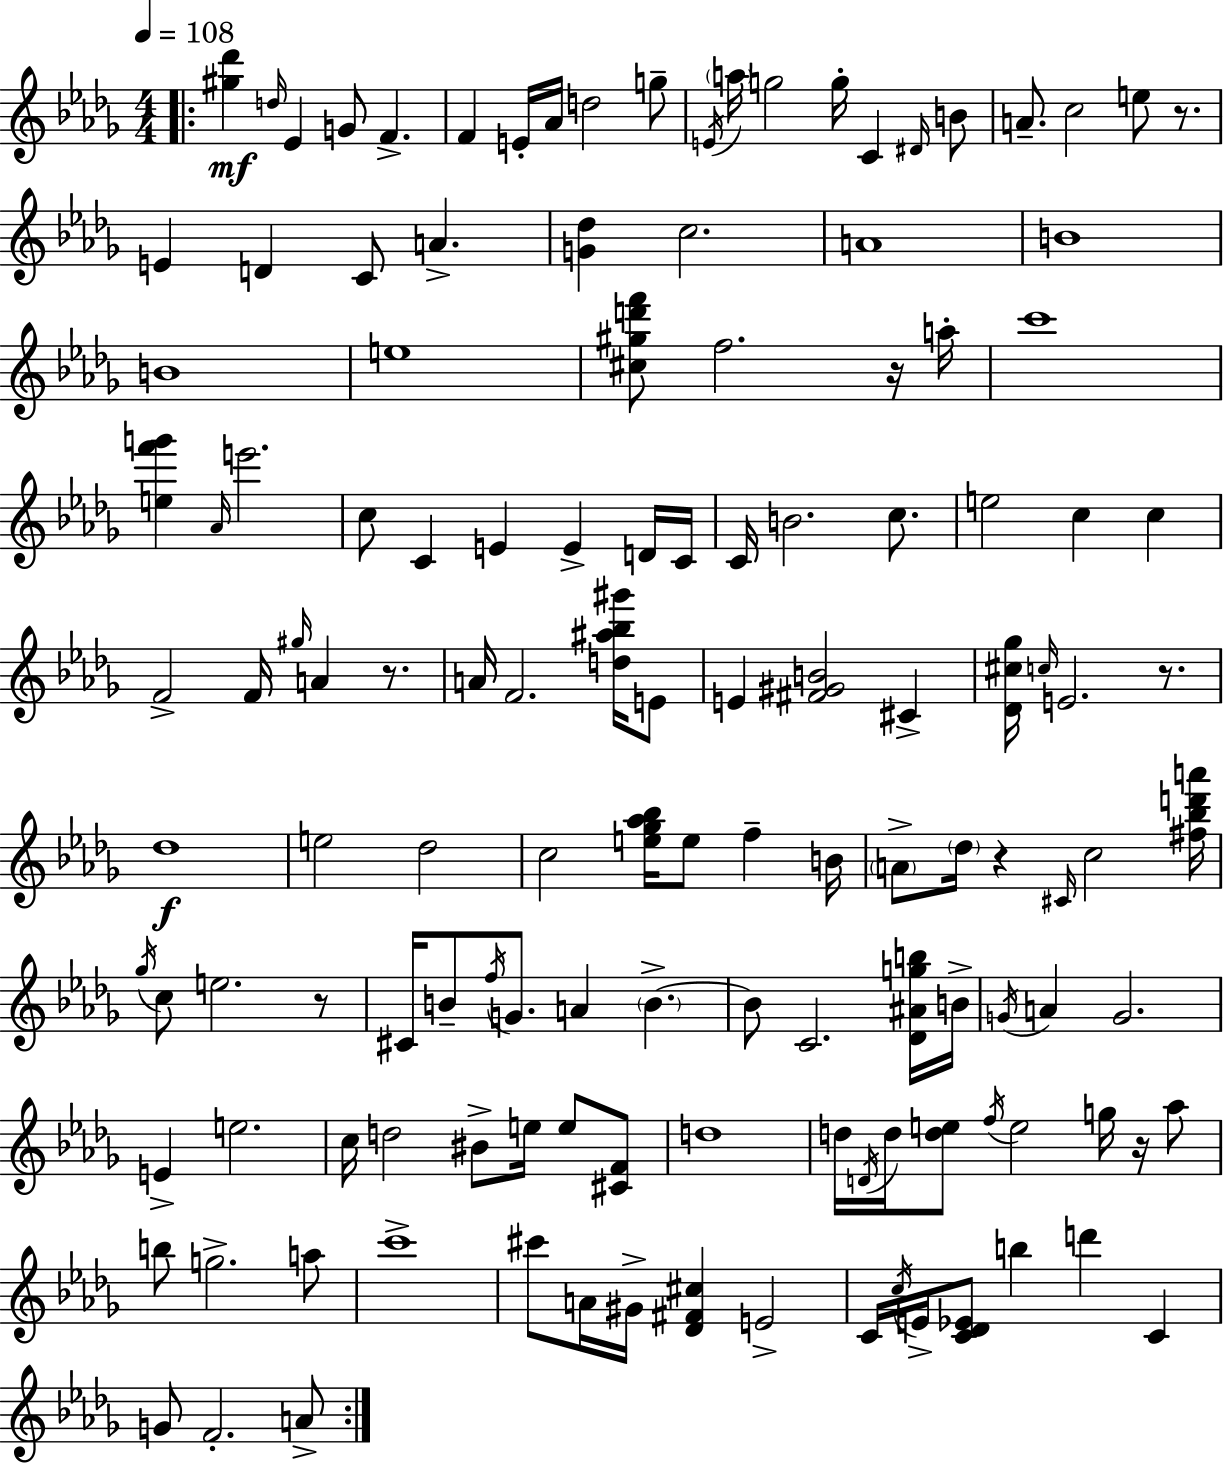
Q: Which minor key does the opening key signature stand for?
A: Bb minor